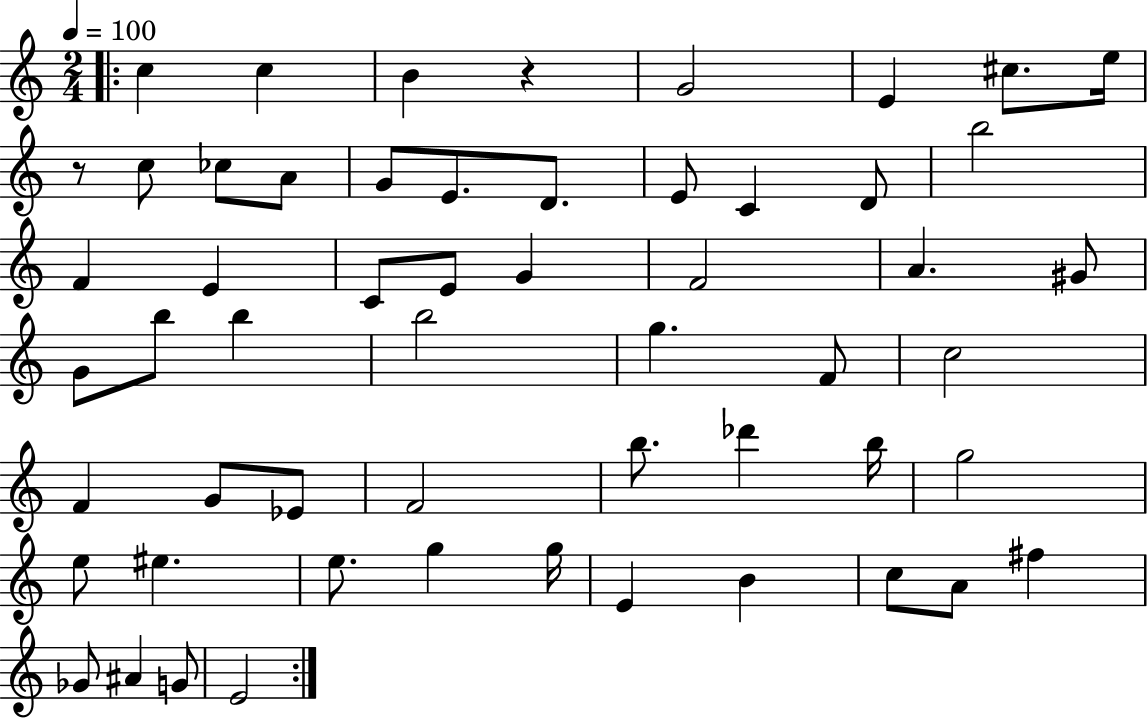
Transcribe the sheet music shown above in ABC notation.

X:1
T:
M:2/4
L:1/8
Q:1/4=100
K:C
|: c2 c2 | B2 z2 | G4 | E2 ^c3/2 e/2 |
z c _c A | G E3/2 D3/2 | E C2 D | b4 |
F2 E2 | C E G2 | F4 | A3 ^G |
G b b2 | b4 | g3 F | c4 |
F2 G _E | F4 | b3/2 _d'2 b/2 | g4 |
e ^e3 | e3/2 g2 g/2 | E2 B2 | c A ^f2 |
_G ^A2 =G | E4 :|